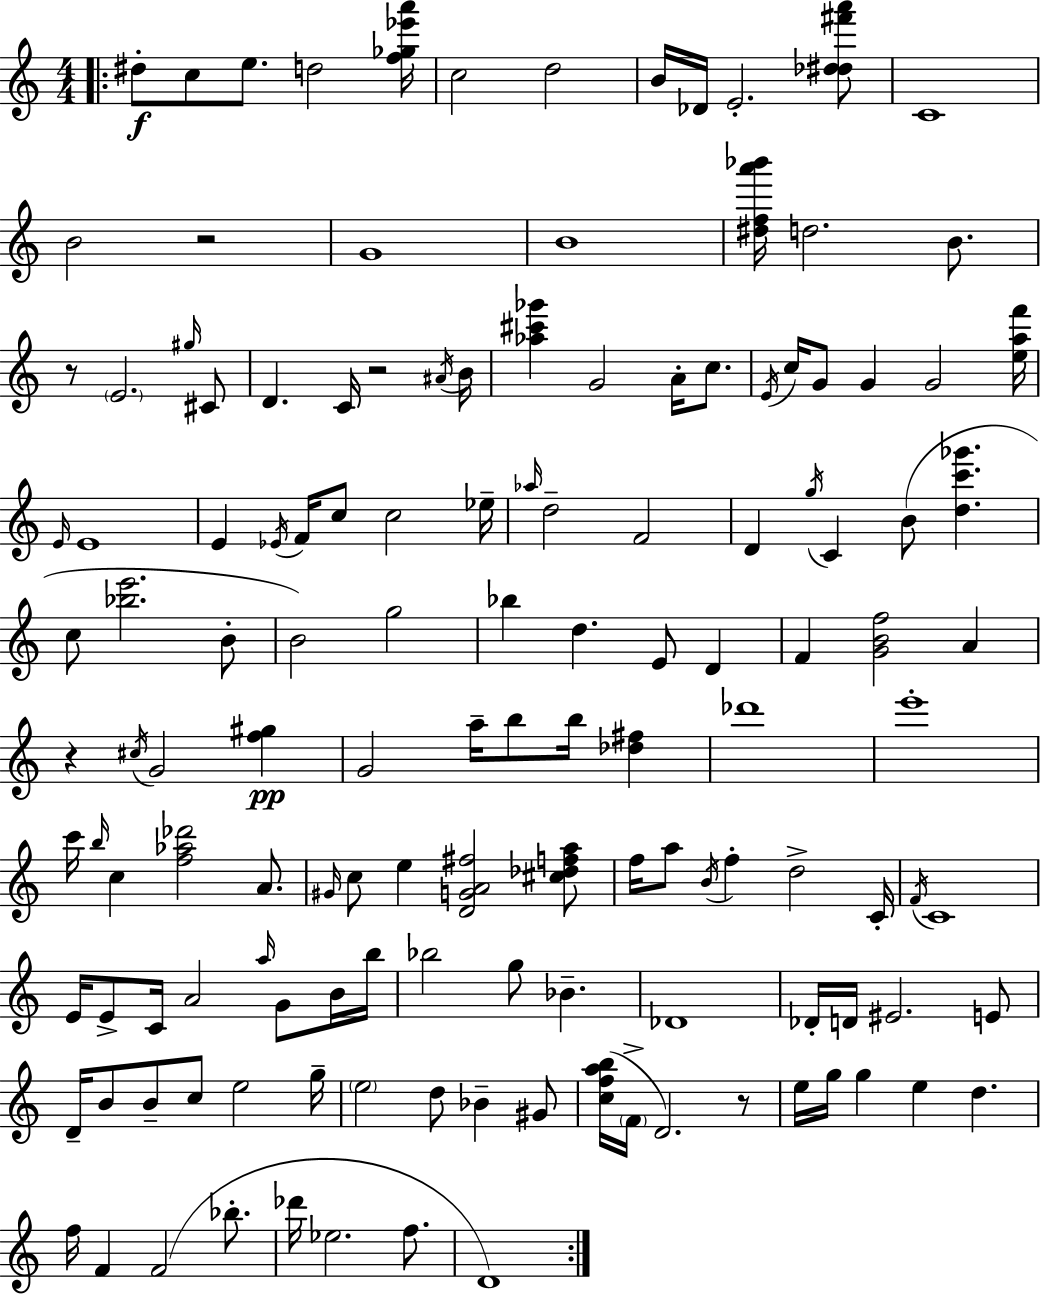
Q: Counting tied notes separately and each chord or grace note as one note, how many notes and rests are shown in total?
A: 138